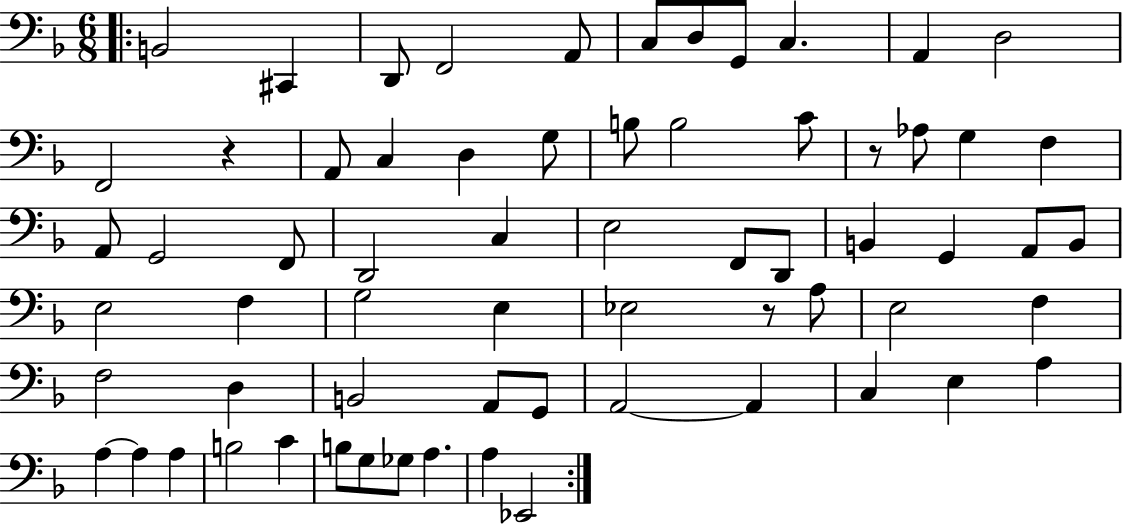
B2/h C#2/q D2/e F2/h A2/e C3/e D3/e G2/e C3/q. A2/q D3/h F2/h R/q A2/e C3/q D3/q G3/e B3/e B3/h C4/e R/e Ab3/e G3/q F3/q A2/e G2/h F2/e D2/h C3/q E3/h F2/e D2/e B2/q G2/q A2/e B2/e E3/h F3/q G3/h E3/q Eb3/h R/e A3/e E3/h F3/q F3/h D3/q B2/h A2/e G2/e A2/h A2/q C3/q E3/q A3/q A3/q A3/q A3/q B3/h C4/q B3/e G3/e Gb3/e A3/q. A3/q Eb2/h